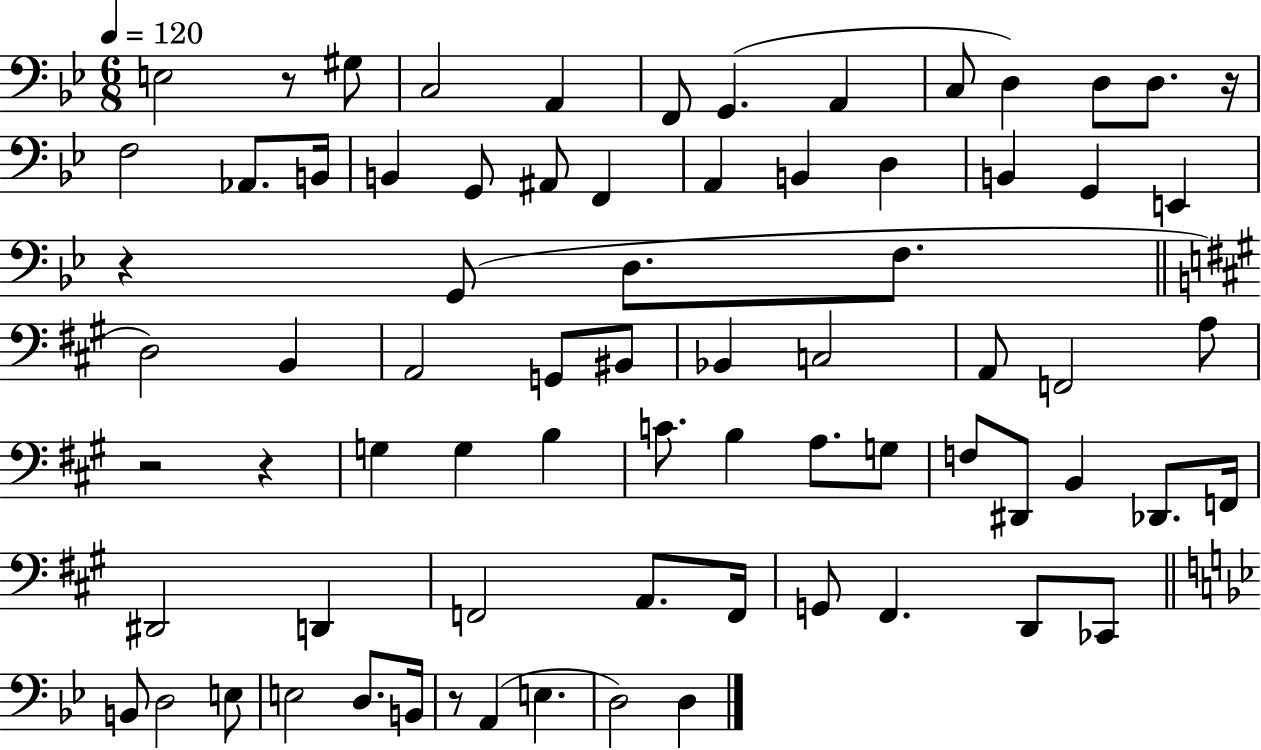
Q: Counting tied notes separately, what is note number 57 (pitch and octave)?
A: D2